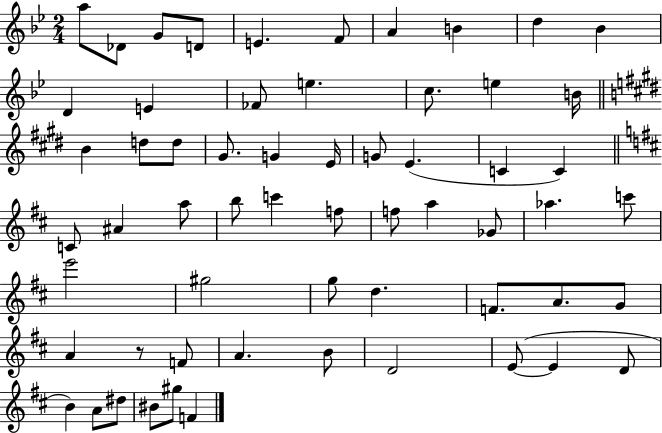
{
  \clef treble
  \numericTimeSignature
  \time 2/4
  \key bes \major
  a''8 des'8 g'8 d'8 | e'4. f'8 | a'4 b'4 | d''4 bes'4 | \break d'4 e'4 | fes'8 e''4. | c''8. e''4 b'16 | \bar "||" \break \key e \major b'4 d''8 d''8 | gis'8. g'4 e'16 | g'8 e'4.( | c'4 c'4) | \break \bar "||" \break \key d \major c'8 ais'4 a''8 | b''8 c'''4 f''8 | f''8 a''4 ges'8 | aes''4. c'''8 | \break e'''2 | gis''2 | g''8 d''4. | f'8. a'8. g'8 | \break a'4 r8 f'8 | a'4. b'8 | d'2 | e'8~( e'4 d'8 | \break b'4) a'8 dis''8 | bis'8 gis''8 f'4 | \bar "|."
}